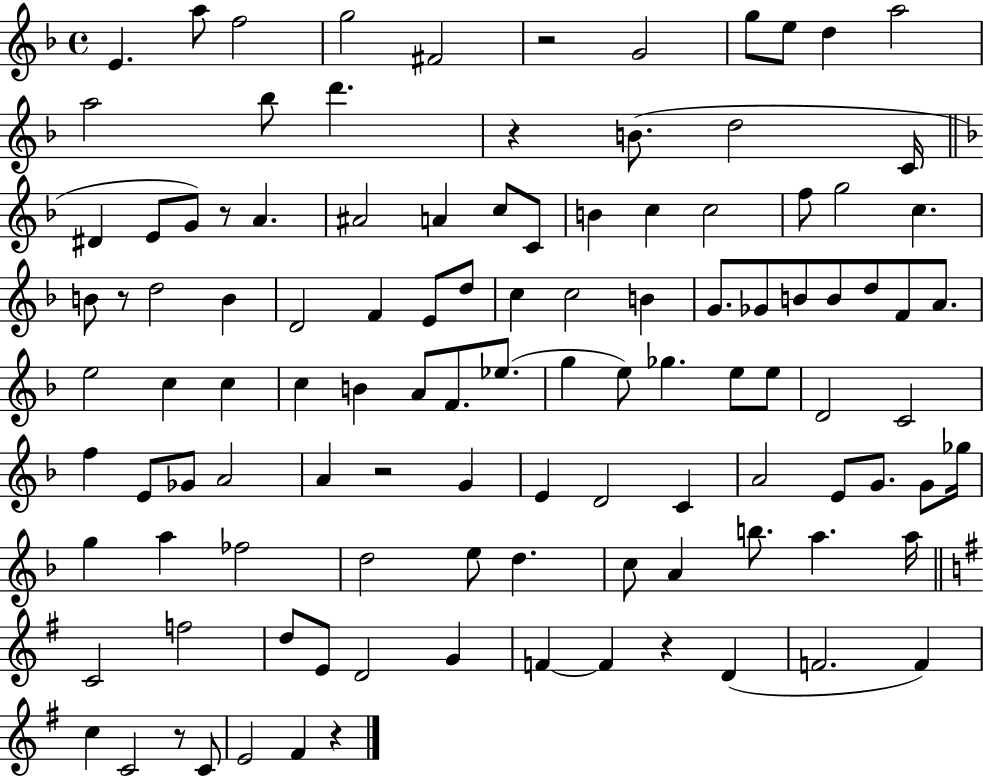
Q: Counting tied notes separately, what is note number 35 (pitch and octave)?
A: F4